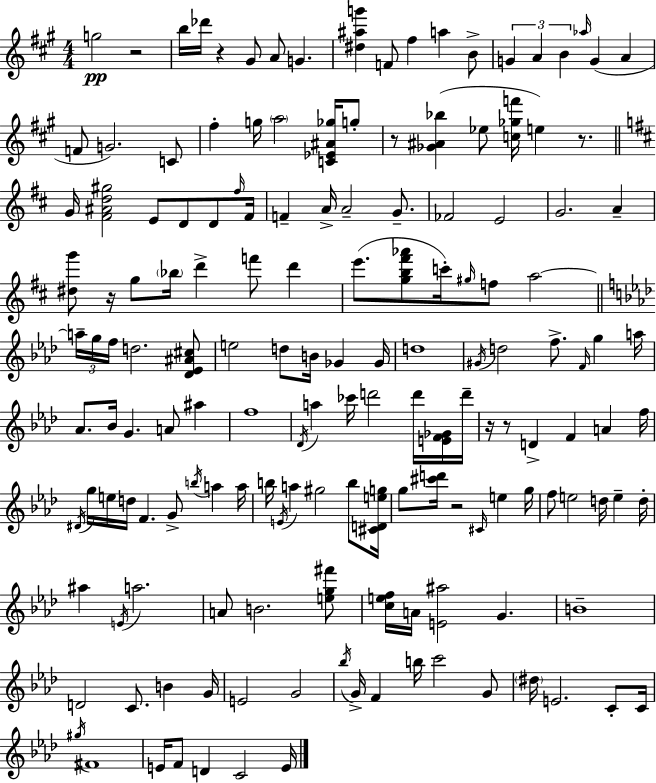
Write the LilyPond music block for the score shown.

{
  \clef treble
  \numericTimeSignature
  \time 4/4
  \key a \major
  g''2\pp r2 | b''16 des'''16 r4 gis'8 a'8 g'4. | <dis'' ais'' g'''>4 f'8 fis''4 a''4 b'8-> | \tuplet 3/2 { g'4 a'4 b'4 } \grace { aes''16 }( g'4 a'4 | \break f'8 g'2.) c'8 | fis''4-. g''16 \parenthesize a''2 <c' ees' ais' ges''>16 g''8-. | r8 <ges' ais' bes''>4( ees''8 <c'' ges'' f'''>16 e''4) r8. | \bar "||" \break \key d \major g'16 <fis' ais' d'' gis''>2 e'8 d'8 d'8 \grace { fis''16 } fis'16 | f'4-- a'16-> a'2-- g'8.-- | fes'2 e'2 | g'2. a'4-- | \break <dis'' g'''>8 r16 g''8 \parenthesize bes''16 d'''4-> f'''8 d'''4 | e'''8.( <g'' b'' fis''' aes'''>8 c'''16-.) \grace { gis''16 } f''8 a''2~ | \bar "||" \break \key aes \major \tuplet 3/2 { a''16-- g''16 f''16 } d''2. <des' ees' ais' cis''>8 | e''2 d''8 b'16 ges'4 ges'16 | d''1 | \acciaccatura { gis'16 } d''2 f''8.-> \grace { f'16 } g''4 a''16 | \break aes'8. bes'16 g'4. a'8 ais''4 | f''1 | \acciaccatura { des'16 } a''4 ces'''16 d'''2 d'''16 <e' f' ges'>16 d'''16-- | r16 r8 d'4-> f'4 a'4 f''16 | \break \acciaccatura { dis'16 } g''16 e''16 d''16 f'4. g'8-> \acciaccatura { b''16 } a''4 a''16 | b''16 \acciaccatura { e'16 } a''4 gis''2 b''8 <cis' d' e'' g''>16 | g''8 <cis''' d'''>16 r2 \grace { cis'16 } e''4 g''16 | f''8 e''2 d''16 e''4-- d''16-. | \break ais''4 \acciaccatura { e'16 } a''2. | a'8 b'2. <e'' g'' fis'''>8 | <c'' e'' f''>16 a'16 <e' ais''>2 g'4. | b'1-- | \break d'2 c'8. b'4 g'16 | e'2 g'2 | \acciaccatura { bes''16 } g'16-> f'4 b''16 c'''2 g'8 | \parenthesize dis''16 e'2. c'8-. c'16 | \break \acciaccatura { gis''16 } fis'1 | e'16 f'8 d'4 c'2 e'16 | \bar "|."
}